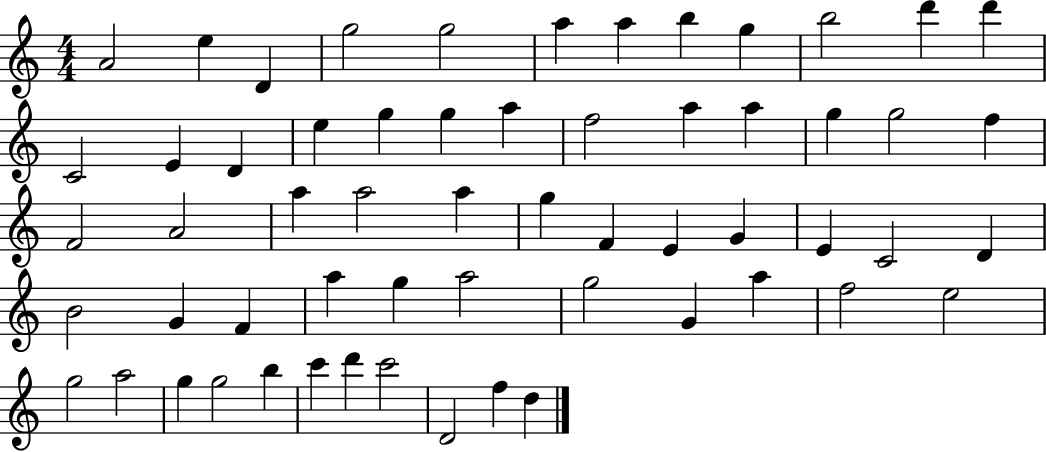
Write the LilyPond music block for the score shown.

{
  \clef treble
  \numericTimeSignature
  \time 4/4
  \key c \major
  a'2 e''4 d'4 | g''2 g''2 | a''4 a''4 b''4 g''4 | b''2 d'''4 d'''4 | \break c'2 e'4 d'4 | e''4 g''4 g''4 a''4 | f''2 a''4 a''4 | g''4 g''2 f''4 | \break f'2 a'2 | a''4 a''2 a''4 | g''4 f'4 e'4 g'4 | e'4 c'2 d'4 | \break b'2 g'4 f'4 | a''4 g''4 a''2 | g''2 g'4 a''4 | f''2 e''2 | \break g''2 a''2 | g''4 g''2 b''4 | c'''4 d'''4 c'''2 | d'2 f''4 d''4 | \break \bar "|."
}